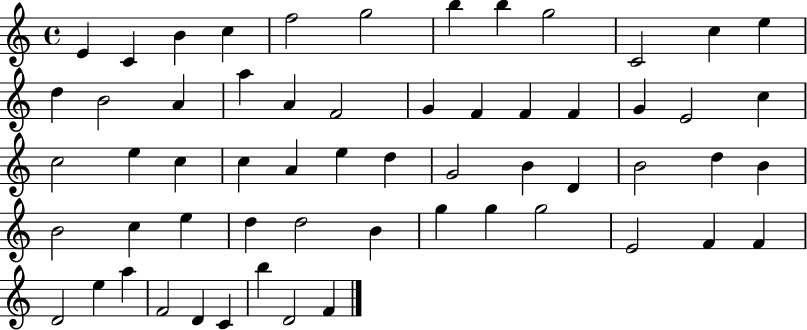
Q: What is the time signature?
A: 4/4